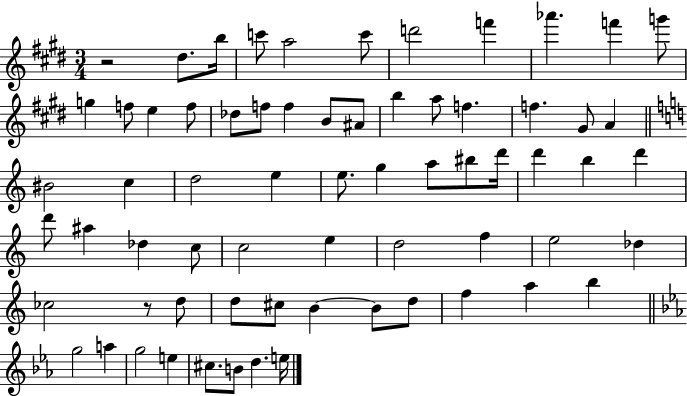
R/h D#5/e. B5/s C6/e A5/h C6/e D6/h F6/q Ab6/q. F6/q G6/e G5/q F5/e E5/q F5/e Db5/e F5/e F5/q B4/e A#4/e B5/q A5/e F5/q. F5/q. G#4/e A4/q B#4/h C5/q D5/h E5/q E5/e. G5/q A5/e B#5/e D6/s D6/q B5/q D6/q D6/e A#5/q Db5/q C5/e C5/h E5/q D5/h F5/q E5/h Db5/q Cb5/h R/e D5/e D5/e C#5/e B4/q B4/e D5/e F5/q A5/q B5/q G5/h A5/q G5/h E5/q C#5/e. B4/e D5/q. E5/s